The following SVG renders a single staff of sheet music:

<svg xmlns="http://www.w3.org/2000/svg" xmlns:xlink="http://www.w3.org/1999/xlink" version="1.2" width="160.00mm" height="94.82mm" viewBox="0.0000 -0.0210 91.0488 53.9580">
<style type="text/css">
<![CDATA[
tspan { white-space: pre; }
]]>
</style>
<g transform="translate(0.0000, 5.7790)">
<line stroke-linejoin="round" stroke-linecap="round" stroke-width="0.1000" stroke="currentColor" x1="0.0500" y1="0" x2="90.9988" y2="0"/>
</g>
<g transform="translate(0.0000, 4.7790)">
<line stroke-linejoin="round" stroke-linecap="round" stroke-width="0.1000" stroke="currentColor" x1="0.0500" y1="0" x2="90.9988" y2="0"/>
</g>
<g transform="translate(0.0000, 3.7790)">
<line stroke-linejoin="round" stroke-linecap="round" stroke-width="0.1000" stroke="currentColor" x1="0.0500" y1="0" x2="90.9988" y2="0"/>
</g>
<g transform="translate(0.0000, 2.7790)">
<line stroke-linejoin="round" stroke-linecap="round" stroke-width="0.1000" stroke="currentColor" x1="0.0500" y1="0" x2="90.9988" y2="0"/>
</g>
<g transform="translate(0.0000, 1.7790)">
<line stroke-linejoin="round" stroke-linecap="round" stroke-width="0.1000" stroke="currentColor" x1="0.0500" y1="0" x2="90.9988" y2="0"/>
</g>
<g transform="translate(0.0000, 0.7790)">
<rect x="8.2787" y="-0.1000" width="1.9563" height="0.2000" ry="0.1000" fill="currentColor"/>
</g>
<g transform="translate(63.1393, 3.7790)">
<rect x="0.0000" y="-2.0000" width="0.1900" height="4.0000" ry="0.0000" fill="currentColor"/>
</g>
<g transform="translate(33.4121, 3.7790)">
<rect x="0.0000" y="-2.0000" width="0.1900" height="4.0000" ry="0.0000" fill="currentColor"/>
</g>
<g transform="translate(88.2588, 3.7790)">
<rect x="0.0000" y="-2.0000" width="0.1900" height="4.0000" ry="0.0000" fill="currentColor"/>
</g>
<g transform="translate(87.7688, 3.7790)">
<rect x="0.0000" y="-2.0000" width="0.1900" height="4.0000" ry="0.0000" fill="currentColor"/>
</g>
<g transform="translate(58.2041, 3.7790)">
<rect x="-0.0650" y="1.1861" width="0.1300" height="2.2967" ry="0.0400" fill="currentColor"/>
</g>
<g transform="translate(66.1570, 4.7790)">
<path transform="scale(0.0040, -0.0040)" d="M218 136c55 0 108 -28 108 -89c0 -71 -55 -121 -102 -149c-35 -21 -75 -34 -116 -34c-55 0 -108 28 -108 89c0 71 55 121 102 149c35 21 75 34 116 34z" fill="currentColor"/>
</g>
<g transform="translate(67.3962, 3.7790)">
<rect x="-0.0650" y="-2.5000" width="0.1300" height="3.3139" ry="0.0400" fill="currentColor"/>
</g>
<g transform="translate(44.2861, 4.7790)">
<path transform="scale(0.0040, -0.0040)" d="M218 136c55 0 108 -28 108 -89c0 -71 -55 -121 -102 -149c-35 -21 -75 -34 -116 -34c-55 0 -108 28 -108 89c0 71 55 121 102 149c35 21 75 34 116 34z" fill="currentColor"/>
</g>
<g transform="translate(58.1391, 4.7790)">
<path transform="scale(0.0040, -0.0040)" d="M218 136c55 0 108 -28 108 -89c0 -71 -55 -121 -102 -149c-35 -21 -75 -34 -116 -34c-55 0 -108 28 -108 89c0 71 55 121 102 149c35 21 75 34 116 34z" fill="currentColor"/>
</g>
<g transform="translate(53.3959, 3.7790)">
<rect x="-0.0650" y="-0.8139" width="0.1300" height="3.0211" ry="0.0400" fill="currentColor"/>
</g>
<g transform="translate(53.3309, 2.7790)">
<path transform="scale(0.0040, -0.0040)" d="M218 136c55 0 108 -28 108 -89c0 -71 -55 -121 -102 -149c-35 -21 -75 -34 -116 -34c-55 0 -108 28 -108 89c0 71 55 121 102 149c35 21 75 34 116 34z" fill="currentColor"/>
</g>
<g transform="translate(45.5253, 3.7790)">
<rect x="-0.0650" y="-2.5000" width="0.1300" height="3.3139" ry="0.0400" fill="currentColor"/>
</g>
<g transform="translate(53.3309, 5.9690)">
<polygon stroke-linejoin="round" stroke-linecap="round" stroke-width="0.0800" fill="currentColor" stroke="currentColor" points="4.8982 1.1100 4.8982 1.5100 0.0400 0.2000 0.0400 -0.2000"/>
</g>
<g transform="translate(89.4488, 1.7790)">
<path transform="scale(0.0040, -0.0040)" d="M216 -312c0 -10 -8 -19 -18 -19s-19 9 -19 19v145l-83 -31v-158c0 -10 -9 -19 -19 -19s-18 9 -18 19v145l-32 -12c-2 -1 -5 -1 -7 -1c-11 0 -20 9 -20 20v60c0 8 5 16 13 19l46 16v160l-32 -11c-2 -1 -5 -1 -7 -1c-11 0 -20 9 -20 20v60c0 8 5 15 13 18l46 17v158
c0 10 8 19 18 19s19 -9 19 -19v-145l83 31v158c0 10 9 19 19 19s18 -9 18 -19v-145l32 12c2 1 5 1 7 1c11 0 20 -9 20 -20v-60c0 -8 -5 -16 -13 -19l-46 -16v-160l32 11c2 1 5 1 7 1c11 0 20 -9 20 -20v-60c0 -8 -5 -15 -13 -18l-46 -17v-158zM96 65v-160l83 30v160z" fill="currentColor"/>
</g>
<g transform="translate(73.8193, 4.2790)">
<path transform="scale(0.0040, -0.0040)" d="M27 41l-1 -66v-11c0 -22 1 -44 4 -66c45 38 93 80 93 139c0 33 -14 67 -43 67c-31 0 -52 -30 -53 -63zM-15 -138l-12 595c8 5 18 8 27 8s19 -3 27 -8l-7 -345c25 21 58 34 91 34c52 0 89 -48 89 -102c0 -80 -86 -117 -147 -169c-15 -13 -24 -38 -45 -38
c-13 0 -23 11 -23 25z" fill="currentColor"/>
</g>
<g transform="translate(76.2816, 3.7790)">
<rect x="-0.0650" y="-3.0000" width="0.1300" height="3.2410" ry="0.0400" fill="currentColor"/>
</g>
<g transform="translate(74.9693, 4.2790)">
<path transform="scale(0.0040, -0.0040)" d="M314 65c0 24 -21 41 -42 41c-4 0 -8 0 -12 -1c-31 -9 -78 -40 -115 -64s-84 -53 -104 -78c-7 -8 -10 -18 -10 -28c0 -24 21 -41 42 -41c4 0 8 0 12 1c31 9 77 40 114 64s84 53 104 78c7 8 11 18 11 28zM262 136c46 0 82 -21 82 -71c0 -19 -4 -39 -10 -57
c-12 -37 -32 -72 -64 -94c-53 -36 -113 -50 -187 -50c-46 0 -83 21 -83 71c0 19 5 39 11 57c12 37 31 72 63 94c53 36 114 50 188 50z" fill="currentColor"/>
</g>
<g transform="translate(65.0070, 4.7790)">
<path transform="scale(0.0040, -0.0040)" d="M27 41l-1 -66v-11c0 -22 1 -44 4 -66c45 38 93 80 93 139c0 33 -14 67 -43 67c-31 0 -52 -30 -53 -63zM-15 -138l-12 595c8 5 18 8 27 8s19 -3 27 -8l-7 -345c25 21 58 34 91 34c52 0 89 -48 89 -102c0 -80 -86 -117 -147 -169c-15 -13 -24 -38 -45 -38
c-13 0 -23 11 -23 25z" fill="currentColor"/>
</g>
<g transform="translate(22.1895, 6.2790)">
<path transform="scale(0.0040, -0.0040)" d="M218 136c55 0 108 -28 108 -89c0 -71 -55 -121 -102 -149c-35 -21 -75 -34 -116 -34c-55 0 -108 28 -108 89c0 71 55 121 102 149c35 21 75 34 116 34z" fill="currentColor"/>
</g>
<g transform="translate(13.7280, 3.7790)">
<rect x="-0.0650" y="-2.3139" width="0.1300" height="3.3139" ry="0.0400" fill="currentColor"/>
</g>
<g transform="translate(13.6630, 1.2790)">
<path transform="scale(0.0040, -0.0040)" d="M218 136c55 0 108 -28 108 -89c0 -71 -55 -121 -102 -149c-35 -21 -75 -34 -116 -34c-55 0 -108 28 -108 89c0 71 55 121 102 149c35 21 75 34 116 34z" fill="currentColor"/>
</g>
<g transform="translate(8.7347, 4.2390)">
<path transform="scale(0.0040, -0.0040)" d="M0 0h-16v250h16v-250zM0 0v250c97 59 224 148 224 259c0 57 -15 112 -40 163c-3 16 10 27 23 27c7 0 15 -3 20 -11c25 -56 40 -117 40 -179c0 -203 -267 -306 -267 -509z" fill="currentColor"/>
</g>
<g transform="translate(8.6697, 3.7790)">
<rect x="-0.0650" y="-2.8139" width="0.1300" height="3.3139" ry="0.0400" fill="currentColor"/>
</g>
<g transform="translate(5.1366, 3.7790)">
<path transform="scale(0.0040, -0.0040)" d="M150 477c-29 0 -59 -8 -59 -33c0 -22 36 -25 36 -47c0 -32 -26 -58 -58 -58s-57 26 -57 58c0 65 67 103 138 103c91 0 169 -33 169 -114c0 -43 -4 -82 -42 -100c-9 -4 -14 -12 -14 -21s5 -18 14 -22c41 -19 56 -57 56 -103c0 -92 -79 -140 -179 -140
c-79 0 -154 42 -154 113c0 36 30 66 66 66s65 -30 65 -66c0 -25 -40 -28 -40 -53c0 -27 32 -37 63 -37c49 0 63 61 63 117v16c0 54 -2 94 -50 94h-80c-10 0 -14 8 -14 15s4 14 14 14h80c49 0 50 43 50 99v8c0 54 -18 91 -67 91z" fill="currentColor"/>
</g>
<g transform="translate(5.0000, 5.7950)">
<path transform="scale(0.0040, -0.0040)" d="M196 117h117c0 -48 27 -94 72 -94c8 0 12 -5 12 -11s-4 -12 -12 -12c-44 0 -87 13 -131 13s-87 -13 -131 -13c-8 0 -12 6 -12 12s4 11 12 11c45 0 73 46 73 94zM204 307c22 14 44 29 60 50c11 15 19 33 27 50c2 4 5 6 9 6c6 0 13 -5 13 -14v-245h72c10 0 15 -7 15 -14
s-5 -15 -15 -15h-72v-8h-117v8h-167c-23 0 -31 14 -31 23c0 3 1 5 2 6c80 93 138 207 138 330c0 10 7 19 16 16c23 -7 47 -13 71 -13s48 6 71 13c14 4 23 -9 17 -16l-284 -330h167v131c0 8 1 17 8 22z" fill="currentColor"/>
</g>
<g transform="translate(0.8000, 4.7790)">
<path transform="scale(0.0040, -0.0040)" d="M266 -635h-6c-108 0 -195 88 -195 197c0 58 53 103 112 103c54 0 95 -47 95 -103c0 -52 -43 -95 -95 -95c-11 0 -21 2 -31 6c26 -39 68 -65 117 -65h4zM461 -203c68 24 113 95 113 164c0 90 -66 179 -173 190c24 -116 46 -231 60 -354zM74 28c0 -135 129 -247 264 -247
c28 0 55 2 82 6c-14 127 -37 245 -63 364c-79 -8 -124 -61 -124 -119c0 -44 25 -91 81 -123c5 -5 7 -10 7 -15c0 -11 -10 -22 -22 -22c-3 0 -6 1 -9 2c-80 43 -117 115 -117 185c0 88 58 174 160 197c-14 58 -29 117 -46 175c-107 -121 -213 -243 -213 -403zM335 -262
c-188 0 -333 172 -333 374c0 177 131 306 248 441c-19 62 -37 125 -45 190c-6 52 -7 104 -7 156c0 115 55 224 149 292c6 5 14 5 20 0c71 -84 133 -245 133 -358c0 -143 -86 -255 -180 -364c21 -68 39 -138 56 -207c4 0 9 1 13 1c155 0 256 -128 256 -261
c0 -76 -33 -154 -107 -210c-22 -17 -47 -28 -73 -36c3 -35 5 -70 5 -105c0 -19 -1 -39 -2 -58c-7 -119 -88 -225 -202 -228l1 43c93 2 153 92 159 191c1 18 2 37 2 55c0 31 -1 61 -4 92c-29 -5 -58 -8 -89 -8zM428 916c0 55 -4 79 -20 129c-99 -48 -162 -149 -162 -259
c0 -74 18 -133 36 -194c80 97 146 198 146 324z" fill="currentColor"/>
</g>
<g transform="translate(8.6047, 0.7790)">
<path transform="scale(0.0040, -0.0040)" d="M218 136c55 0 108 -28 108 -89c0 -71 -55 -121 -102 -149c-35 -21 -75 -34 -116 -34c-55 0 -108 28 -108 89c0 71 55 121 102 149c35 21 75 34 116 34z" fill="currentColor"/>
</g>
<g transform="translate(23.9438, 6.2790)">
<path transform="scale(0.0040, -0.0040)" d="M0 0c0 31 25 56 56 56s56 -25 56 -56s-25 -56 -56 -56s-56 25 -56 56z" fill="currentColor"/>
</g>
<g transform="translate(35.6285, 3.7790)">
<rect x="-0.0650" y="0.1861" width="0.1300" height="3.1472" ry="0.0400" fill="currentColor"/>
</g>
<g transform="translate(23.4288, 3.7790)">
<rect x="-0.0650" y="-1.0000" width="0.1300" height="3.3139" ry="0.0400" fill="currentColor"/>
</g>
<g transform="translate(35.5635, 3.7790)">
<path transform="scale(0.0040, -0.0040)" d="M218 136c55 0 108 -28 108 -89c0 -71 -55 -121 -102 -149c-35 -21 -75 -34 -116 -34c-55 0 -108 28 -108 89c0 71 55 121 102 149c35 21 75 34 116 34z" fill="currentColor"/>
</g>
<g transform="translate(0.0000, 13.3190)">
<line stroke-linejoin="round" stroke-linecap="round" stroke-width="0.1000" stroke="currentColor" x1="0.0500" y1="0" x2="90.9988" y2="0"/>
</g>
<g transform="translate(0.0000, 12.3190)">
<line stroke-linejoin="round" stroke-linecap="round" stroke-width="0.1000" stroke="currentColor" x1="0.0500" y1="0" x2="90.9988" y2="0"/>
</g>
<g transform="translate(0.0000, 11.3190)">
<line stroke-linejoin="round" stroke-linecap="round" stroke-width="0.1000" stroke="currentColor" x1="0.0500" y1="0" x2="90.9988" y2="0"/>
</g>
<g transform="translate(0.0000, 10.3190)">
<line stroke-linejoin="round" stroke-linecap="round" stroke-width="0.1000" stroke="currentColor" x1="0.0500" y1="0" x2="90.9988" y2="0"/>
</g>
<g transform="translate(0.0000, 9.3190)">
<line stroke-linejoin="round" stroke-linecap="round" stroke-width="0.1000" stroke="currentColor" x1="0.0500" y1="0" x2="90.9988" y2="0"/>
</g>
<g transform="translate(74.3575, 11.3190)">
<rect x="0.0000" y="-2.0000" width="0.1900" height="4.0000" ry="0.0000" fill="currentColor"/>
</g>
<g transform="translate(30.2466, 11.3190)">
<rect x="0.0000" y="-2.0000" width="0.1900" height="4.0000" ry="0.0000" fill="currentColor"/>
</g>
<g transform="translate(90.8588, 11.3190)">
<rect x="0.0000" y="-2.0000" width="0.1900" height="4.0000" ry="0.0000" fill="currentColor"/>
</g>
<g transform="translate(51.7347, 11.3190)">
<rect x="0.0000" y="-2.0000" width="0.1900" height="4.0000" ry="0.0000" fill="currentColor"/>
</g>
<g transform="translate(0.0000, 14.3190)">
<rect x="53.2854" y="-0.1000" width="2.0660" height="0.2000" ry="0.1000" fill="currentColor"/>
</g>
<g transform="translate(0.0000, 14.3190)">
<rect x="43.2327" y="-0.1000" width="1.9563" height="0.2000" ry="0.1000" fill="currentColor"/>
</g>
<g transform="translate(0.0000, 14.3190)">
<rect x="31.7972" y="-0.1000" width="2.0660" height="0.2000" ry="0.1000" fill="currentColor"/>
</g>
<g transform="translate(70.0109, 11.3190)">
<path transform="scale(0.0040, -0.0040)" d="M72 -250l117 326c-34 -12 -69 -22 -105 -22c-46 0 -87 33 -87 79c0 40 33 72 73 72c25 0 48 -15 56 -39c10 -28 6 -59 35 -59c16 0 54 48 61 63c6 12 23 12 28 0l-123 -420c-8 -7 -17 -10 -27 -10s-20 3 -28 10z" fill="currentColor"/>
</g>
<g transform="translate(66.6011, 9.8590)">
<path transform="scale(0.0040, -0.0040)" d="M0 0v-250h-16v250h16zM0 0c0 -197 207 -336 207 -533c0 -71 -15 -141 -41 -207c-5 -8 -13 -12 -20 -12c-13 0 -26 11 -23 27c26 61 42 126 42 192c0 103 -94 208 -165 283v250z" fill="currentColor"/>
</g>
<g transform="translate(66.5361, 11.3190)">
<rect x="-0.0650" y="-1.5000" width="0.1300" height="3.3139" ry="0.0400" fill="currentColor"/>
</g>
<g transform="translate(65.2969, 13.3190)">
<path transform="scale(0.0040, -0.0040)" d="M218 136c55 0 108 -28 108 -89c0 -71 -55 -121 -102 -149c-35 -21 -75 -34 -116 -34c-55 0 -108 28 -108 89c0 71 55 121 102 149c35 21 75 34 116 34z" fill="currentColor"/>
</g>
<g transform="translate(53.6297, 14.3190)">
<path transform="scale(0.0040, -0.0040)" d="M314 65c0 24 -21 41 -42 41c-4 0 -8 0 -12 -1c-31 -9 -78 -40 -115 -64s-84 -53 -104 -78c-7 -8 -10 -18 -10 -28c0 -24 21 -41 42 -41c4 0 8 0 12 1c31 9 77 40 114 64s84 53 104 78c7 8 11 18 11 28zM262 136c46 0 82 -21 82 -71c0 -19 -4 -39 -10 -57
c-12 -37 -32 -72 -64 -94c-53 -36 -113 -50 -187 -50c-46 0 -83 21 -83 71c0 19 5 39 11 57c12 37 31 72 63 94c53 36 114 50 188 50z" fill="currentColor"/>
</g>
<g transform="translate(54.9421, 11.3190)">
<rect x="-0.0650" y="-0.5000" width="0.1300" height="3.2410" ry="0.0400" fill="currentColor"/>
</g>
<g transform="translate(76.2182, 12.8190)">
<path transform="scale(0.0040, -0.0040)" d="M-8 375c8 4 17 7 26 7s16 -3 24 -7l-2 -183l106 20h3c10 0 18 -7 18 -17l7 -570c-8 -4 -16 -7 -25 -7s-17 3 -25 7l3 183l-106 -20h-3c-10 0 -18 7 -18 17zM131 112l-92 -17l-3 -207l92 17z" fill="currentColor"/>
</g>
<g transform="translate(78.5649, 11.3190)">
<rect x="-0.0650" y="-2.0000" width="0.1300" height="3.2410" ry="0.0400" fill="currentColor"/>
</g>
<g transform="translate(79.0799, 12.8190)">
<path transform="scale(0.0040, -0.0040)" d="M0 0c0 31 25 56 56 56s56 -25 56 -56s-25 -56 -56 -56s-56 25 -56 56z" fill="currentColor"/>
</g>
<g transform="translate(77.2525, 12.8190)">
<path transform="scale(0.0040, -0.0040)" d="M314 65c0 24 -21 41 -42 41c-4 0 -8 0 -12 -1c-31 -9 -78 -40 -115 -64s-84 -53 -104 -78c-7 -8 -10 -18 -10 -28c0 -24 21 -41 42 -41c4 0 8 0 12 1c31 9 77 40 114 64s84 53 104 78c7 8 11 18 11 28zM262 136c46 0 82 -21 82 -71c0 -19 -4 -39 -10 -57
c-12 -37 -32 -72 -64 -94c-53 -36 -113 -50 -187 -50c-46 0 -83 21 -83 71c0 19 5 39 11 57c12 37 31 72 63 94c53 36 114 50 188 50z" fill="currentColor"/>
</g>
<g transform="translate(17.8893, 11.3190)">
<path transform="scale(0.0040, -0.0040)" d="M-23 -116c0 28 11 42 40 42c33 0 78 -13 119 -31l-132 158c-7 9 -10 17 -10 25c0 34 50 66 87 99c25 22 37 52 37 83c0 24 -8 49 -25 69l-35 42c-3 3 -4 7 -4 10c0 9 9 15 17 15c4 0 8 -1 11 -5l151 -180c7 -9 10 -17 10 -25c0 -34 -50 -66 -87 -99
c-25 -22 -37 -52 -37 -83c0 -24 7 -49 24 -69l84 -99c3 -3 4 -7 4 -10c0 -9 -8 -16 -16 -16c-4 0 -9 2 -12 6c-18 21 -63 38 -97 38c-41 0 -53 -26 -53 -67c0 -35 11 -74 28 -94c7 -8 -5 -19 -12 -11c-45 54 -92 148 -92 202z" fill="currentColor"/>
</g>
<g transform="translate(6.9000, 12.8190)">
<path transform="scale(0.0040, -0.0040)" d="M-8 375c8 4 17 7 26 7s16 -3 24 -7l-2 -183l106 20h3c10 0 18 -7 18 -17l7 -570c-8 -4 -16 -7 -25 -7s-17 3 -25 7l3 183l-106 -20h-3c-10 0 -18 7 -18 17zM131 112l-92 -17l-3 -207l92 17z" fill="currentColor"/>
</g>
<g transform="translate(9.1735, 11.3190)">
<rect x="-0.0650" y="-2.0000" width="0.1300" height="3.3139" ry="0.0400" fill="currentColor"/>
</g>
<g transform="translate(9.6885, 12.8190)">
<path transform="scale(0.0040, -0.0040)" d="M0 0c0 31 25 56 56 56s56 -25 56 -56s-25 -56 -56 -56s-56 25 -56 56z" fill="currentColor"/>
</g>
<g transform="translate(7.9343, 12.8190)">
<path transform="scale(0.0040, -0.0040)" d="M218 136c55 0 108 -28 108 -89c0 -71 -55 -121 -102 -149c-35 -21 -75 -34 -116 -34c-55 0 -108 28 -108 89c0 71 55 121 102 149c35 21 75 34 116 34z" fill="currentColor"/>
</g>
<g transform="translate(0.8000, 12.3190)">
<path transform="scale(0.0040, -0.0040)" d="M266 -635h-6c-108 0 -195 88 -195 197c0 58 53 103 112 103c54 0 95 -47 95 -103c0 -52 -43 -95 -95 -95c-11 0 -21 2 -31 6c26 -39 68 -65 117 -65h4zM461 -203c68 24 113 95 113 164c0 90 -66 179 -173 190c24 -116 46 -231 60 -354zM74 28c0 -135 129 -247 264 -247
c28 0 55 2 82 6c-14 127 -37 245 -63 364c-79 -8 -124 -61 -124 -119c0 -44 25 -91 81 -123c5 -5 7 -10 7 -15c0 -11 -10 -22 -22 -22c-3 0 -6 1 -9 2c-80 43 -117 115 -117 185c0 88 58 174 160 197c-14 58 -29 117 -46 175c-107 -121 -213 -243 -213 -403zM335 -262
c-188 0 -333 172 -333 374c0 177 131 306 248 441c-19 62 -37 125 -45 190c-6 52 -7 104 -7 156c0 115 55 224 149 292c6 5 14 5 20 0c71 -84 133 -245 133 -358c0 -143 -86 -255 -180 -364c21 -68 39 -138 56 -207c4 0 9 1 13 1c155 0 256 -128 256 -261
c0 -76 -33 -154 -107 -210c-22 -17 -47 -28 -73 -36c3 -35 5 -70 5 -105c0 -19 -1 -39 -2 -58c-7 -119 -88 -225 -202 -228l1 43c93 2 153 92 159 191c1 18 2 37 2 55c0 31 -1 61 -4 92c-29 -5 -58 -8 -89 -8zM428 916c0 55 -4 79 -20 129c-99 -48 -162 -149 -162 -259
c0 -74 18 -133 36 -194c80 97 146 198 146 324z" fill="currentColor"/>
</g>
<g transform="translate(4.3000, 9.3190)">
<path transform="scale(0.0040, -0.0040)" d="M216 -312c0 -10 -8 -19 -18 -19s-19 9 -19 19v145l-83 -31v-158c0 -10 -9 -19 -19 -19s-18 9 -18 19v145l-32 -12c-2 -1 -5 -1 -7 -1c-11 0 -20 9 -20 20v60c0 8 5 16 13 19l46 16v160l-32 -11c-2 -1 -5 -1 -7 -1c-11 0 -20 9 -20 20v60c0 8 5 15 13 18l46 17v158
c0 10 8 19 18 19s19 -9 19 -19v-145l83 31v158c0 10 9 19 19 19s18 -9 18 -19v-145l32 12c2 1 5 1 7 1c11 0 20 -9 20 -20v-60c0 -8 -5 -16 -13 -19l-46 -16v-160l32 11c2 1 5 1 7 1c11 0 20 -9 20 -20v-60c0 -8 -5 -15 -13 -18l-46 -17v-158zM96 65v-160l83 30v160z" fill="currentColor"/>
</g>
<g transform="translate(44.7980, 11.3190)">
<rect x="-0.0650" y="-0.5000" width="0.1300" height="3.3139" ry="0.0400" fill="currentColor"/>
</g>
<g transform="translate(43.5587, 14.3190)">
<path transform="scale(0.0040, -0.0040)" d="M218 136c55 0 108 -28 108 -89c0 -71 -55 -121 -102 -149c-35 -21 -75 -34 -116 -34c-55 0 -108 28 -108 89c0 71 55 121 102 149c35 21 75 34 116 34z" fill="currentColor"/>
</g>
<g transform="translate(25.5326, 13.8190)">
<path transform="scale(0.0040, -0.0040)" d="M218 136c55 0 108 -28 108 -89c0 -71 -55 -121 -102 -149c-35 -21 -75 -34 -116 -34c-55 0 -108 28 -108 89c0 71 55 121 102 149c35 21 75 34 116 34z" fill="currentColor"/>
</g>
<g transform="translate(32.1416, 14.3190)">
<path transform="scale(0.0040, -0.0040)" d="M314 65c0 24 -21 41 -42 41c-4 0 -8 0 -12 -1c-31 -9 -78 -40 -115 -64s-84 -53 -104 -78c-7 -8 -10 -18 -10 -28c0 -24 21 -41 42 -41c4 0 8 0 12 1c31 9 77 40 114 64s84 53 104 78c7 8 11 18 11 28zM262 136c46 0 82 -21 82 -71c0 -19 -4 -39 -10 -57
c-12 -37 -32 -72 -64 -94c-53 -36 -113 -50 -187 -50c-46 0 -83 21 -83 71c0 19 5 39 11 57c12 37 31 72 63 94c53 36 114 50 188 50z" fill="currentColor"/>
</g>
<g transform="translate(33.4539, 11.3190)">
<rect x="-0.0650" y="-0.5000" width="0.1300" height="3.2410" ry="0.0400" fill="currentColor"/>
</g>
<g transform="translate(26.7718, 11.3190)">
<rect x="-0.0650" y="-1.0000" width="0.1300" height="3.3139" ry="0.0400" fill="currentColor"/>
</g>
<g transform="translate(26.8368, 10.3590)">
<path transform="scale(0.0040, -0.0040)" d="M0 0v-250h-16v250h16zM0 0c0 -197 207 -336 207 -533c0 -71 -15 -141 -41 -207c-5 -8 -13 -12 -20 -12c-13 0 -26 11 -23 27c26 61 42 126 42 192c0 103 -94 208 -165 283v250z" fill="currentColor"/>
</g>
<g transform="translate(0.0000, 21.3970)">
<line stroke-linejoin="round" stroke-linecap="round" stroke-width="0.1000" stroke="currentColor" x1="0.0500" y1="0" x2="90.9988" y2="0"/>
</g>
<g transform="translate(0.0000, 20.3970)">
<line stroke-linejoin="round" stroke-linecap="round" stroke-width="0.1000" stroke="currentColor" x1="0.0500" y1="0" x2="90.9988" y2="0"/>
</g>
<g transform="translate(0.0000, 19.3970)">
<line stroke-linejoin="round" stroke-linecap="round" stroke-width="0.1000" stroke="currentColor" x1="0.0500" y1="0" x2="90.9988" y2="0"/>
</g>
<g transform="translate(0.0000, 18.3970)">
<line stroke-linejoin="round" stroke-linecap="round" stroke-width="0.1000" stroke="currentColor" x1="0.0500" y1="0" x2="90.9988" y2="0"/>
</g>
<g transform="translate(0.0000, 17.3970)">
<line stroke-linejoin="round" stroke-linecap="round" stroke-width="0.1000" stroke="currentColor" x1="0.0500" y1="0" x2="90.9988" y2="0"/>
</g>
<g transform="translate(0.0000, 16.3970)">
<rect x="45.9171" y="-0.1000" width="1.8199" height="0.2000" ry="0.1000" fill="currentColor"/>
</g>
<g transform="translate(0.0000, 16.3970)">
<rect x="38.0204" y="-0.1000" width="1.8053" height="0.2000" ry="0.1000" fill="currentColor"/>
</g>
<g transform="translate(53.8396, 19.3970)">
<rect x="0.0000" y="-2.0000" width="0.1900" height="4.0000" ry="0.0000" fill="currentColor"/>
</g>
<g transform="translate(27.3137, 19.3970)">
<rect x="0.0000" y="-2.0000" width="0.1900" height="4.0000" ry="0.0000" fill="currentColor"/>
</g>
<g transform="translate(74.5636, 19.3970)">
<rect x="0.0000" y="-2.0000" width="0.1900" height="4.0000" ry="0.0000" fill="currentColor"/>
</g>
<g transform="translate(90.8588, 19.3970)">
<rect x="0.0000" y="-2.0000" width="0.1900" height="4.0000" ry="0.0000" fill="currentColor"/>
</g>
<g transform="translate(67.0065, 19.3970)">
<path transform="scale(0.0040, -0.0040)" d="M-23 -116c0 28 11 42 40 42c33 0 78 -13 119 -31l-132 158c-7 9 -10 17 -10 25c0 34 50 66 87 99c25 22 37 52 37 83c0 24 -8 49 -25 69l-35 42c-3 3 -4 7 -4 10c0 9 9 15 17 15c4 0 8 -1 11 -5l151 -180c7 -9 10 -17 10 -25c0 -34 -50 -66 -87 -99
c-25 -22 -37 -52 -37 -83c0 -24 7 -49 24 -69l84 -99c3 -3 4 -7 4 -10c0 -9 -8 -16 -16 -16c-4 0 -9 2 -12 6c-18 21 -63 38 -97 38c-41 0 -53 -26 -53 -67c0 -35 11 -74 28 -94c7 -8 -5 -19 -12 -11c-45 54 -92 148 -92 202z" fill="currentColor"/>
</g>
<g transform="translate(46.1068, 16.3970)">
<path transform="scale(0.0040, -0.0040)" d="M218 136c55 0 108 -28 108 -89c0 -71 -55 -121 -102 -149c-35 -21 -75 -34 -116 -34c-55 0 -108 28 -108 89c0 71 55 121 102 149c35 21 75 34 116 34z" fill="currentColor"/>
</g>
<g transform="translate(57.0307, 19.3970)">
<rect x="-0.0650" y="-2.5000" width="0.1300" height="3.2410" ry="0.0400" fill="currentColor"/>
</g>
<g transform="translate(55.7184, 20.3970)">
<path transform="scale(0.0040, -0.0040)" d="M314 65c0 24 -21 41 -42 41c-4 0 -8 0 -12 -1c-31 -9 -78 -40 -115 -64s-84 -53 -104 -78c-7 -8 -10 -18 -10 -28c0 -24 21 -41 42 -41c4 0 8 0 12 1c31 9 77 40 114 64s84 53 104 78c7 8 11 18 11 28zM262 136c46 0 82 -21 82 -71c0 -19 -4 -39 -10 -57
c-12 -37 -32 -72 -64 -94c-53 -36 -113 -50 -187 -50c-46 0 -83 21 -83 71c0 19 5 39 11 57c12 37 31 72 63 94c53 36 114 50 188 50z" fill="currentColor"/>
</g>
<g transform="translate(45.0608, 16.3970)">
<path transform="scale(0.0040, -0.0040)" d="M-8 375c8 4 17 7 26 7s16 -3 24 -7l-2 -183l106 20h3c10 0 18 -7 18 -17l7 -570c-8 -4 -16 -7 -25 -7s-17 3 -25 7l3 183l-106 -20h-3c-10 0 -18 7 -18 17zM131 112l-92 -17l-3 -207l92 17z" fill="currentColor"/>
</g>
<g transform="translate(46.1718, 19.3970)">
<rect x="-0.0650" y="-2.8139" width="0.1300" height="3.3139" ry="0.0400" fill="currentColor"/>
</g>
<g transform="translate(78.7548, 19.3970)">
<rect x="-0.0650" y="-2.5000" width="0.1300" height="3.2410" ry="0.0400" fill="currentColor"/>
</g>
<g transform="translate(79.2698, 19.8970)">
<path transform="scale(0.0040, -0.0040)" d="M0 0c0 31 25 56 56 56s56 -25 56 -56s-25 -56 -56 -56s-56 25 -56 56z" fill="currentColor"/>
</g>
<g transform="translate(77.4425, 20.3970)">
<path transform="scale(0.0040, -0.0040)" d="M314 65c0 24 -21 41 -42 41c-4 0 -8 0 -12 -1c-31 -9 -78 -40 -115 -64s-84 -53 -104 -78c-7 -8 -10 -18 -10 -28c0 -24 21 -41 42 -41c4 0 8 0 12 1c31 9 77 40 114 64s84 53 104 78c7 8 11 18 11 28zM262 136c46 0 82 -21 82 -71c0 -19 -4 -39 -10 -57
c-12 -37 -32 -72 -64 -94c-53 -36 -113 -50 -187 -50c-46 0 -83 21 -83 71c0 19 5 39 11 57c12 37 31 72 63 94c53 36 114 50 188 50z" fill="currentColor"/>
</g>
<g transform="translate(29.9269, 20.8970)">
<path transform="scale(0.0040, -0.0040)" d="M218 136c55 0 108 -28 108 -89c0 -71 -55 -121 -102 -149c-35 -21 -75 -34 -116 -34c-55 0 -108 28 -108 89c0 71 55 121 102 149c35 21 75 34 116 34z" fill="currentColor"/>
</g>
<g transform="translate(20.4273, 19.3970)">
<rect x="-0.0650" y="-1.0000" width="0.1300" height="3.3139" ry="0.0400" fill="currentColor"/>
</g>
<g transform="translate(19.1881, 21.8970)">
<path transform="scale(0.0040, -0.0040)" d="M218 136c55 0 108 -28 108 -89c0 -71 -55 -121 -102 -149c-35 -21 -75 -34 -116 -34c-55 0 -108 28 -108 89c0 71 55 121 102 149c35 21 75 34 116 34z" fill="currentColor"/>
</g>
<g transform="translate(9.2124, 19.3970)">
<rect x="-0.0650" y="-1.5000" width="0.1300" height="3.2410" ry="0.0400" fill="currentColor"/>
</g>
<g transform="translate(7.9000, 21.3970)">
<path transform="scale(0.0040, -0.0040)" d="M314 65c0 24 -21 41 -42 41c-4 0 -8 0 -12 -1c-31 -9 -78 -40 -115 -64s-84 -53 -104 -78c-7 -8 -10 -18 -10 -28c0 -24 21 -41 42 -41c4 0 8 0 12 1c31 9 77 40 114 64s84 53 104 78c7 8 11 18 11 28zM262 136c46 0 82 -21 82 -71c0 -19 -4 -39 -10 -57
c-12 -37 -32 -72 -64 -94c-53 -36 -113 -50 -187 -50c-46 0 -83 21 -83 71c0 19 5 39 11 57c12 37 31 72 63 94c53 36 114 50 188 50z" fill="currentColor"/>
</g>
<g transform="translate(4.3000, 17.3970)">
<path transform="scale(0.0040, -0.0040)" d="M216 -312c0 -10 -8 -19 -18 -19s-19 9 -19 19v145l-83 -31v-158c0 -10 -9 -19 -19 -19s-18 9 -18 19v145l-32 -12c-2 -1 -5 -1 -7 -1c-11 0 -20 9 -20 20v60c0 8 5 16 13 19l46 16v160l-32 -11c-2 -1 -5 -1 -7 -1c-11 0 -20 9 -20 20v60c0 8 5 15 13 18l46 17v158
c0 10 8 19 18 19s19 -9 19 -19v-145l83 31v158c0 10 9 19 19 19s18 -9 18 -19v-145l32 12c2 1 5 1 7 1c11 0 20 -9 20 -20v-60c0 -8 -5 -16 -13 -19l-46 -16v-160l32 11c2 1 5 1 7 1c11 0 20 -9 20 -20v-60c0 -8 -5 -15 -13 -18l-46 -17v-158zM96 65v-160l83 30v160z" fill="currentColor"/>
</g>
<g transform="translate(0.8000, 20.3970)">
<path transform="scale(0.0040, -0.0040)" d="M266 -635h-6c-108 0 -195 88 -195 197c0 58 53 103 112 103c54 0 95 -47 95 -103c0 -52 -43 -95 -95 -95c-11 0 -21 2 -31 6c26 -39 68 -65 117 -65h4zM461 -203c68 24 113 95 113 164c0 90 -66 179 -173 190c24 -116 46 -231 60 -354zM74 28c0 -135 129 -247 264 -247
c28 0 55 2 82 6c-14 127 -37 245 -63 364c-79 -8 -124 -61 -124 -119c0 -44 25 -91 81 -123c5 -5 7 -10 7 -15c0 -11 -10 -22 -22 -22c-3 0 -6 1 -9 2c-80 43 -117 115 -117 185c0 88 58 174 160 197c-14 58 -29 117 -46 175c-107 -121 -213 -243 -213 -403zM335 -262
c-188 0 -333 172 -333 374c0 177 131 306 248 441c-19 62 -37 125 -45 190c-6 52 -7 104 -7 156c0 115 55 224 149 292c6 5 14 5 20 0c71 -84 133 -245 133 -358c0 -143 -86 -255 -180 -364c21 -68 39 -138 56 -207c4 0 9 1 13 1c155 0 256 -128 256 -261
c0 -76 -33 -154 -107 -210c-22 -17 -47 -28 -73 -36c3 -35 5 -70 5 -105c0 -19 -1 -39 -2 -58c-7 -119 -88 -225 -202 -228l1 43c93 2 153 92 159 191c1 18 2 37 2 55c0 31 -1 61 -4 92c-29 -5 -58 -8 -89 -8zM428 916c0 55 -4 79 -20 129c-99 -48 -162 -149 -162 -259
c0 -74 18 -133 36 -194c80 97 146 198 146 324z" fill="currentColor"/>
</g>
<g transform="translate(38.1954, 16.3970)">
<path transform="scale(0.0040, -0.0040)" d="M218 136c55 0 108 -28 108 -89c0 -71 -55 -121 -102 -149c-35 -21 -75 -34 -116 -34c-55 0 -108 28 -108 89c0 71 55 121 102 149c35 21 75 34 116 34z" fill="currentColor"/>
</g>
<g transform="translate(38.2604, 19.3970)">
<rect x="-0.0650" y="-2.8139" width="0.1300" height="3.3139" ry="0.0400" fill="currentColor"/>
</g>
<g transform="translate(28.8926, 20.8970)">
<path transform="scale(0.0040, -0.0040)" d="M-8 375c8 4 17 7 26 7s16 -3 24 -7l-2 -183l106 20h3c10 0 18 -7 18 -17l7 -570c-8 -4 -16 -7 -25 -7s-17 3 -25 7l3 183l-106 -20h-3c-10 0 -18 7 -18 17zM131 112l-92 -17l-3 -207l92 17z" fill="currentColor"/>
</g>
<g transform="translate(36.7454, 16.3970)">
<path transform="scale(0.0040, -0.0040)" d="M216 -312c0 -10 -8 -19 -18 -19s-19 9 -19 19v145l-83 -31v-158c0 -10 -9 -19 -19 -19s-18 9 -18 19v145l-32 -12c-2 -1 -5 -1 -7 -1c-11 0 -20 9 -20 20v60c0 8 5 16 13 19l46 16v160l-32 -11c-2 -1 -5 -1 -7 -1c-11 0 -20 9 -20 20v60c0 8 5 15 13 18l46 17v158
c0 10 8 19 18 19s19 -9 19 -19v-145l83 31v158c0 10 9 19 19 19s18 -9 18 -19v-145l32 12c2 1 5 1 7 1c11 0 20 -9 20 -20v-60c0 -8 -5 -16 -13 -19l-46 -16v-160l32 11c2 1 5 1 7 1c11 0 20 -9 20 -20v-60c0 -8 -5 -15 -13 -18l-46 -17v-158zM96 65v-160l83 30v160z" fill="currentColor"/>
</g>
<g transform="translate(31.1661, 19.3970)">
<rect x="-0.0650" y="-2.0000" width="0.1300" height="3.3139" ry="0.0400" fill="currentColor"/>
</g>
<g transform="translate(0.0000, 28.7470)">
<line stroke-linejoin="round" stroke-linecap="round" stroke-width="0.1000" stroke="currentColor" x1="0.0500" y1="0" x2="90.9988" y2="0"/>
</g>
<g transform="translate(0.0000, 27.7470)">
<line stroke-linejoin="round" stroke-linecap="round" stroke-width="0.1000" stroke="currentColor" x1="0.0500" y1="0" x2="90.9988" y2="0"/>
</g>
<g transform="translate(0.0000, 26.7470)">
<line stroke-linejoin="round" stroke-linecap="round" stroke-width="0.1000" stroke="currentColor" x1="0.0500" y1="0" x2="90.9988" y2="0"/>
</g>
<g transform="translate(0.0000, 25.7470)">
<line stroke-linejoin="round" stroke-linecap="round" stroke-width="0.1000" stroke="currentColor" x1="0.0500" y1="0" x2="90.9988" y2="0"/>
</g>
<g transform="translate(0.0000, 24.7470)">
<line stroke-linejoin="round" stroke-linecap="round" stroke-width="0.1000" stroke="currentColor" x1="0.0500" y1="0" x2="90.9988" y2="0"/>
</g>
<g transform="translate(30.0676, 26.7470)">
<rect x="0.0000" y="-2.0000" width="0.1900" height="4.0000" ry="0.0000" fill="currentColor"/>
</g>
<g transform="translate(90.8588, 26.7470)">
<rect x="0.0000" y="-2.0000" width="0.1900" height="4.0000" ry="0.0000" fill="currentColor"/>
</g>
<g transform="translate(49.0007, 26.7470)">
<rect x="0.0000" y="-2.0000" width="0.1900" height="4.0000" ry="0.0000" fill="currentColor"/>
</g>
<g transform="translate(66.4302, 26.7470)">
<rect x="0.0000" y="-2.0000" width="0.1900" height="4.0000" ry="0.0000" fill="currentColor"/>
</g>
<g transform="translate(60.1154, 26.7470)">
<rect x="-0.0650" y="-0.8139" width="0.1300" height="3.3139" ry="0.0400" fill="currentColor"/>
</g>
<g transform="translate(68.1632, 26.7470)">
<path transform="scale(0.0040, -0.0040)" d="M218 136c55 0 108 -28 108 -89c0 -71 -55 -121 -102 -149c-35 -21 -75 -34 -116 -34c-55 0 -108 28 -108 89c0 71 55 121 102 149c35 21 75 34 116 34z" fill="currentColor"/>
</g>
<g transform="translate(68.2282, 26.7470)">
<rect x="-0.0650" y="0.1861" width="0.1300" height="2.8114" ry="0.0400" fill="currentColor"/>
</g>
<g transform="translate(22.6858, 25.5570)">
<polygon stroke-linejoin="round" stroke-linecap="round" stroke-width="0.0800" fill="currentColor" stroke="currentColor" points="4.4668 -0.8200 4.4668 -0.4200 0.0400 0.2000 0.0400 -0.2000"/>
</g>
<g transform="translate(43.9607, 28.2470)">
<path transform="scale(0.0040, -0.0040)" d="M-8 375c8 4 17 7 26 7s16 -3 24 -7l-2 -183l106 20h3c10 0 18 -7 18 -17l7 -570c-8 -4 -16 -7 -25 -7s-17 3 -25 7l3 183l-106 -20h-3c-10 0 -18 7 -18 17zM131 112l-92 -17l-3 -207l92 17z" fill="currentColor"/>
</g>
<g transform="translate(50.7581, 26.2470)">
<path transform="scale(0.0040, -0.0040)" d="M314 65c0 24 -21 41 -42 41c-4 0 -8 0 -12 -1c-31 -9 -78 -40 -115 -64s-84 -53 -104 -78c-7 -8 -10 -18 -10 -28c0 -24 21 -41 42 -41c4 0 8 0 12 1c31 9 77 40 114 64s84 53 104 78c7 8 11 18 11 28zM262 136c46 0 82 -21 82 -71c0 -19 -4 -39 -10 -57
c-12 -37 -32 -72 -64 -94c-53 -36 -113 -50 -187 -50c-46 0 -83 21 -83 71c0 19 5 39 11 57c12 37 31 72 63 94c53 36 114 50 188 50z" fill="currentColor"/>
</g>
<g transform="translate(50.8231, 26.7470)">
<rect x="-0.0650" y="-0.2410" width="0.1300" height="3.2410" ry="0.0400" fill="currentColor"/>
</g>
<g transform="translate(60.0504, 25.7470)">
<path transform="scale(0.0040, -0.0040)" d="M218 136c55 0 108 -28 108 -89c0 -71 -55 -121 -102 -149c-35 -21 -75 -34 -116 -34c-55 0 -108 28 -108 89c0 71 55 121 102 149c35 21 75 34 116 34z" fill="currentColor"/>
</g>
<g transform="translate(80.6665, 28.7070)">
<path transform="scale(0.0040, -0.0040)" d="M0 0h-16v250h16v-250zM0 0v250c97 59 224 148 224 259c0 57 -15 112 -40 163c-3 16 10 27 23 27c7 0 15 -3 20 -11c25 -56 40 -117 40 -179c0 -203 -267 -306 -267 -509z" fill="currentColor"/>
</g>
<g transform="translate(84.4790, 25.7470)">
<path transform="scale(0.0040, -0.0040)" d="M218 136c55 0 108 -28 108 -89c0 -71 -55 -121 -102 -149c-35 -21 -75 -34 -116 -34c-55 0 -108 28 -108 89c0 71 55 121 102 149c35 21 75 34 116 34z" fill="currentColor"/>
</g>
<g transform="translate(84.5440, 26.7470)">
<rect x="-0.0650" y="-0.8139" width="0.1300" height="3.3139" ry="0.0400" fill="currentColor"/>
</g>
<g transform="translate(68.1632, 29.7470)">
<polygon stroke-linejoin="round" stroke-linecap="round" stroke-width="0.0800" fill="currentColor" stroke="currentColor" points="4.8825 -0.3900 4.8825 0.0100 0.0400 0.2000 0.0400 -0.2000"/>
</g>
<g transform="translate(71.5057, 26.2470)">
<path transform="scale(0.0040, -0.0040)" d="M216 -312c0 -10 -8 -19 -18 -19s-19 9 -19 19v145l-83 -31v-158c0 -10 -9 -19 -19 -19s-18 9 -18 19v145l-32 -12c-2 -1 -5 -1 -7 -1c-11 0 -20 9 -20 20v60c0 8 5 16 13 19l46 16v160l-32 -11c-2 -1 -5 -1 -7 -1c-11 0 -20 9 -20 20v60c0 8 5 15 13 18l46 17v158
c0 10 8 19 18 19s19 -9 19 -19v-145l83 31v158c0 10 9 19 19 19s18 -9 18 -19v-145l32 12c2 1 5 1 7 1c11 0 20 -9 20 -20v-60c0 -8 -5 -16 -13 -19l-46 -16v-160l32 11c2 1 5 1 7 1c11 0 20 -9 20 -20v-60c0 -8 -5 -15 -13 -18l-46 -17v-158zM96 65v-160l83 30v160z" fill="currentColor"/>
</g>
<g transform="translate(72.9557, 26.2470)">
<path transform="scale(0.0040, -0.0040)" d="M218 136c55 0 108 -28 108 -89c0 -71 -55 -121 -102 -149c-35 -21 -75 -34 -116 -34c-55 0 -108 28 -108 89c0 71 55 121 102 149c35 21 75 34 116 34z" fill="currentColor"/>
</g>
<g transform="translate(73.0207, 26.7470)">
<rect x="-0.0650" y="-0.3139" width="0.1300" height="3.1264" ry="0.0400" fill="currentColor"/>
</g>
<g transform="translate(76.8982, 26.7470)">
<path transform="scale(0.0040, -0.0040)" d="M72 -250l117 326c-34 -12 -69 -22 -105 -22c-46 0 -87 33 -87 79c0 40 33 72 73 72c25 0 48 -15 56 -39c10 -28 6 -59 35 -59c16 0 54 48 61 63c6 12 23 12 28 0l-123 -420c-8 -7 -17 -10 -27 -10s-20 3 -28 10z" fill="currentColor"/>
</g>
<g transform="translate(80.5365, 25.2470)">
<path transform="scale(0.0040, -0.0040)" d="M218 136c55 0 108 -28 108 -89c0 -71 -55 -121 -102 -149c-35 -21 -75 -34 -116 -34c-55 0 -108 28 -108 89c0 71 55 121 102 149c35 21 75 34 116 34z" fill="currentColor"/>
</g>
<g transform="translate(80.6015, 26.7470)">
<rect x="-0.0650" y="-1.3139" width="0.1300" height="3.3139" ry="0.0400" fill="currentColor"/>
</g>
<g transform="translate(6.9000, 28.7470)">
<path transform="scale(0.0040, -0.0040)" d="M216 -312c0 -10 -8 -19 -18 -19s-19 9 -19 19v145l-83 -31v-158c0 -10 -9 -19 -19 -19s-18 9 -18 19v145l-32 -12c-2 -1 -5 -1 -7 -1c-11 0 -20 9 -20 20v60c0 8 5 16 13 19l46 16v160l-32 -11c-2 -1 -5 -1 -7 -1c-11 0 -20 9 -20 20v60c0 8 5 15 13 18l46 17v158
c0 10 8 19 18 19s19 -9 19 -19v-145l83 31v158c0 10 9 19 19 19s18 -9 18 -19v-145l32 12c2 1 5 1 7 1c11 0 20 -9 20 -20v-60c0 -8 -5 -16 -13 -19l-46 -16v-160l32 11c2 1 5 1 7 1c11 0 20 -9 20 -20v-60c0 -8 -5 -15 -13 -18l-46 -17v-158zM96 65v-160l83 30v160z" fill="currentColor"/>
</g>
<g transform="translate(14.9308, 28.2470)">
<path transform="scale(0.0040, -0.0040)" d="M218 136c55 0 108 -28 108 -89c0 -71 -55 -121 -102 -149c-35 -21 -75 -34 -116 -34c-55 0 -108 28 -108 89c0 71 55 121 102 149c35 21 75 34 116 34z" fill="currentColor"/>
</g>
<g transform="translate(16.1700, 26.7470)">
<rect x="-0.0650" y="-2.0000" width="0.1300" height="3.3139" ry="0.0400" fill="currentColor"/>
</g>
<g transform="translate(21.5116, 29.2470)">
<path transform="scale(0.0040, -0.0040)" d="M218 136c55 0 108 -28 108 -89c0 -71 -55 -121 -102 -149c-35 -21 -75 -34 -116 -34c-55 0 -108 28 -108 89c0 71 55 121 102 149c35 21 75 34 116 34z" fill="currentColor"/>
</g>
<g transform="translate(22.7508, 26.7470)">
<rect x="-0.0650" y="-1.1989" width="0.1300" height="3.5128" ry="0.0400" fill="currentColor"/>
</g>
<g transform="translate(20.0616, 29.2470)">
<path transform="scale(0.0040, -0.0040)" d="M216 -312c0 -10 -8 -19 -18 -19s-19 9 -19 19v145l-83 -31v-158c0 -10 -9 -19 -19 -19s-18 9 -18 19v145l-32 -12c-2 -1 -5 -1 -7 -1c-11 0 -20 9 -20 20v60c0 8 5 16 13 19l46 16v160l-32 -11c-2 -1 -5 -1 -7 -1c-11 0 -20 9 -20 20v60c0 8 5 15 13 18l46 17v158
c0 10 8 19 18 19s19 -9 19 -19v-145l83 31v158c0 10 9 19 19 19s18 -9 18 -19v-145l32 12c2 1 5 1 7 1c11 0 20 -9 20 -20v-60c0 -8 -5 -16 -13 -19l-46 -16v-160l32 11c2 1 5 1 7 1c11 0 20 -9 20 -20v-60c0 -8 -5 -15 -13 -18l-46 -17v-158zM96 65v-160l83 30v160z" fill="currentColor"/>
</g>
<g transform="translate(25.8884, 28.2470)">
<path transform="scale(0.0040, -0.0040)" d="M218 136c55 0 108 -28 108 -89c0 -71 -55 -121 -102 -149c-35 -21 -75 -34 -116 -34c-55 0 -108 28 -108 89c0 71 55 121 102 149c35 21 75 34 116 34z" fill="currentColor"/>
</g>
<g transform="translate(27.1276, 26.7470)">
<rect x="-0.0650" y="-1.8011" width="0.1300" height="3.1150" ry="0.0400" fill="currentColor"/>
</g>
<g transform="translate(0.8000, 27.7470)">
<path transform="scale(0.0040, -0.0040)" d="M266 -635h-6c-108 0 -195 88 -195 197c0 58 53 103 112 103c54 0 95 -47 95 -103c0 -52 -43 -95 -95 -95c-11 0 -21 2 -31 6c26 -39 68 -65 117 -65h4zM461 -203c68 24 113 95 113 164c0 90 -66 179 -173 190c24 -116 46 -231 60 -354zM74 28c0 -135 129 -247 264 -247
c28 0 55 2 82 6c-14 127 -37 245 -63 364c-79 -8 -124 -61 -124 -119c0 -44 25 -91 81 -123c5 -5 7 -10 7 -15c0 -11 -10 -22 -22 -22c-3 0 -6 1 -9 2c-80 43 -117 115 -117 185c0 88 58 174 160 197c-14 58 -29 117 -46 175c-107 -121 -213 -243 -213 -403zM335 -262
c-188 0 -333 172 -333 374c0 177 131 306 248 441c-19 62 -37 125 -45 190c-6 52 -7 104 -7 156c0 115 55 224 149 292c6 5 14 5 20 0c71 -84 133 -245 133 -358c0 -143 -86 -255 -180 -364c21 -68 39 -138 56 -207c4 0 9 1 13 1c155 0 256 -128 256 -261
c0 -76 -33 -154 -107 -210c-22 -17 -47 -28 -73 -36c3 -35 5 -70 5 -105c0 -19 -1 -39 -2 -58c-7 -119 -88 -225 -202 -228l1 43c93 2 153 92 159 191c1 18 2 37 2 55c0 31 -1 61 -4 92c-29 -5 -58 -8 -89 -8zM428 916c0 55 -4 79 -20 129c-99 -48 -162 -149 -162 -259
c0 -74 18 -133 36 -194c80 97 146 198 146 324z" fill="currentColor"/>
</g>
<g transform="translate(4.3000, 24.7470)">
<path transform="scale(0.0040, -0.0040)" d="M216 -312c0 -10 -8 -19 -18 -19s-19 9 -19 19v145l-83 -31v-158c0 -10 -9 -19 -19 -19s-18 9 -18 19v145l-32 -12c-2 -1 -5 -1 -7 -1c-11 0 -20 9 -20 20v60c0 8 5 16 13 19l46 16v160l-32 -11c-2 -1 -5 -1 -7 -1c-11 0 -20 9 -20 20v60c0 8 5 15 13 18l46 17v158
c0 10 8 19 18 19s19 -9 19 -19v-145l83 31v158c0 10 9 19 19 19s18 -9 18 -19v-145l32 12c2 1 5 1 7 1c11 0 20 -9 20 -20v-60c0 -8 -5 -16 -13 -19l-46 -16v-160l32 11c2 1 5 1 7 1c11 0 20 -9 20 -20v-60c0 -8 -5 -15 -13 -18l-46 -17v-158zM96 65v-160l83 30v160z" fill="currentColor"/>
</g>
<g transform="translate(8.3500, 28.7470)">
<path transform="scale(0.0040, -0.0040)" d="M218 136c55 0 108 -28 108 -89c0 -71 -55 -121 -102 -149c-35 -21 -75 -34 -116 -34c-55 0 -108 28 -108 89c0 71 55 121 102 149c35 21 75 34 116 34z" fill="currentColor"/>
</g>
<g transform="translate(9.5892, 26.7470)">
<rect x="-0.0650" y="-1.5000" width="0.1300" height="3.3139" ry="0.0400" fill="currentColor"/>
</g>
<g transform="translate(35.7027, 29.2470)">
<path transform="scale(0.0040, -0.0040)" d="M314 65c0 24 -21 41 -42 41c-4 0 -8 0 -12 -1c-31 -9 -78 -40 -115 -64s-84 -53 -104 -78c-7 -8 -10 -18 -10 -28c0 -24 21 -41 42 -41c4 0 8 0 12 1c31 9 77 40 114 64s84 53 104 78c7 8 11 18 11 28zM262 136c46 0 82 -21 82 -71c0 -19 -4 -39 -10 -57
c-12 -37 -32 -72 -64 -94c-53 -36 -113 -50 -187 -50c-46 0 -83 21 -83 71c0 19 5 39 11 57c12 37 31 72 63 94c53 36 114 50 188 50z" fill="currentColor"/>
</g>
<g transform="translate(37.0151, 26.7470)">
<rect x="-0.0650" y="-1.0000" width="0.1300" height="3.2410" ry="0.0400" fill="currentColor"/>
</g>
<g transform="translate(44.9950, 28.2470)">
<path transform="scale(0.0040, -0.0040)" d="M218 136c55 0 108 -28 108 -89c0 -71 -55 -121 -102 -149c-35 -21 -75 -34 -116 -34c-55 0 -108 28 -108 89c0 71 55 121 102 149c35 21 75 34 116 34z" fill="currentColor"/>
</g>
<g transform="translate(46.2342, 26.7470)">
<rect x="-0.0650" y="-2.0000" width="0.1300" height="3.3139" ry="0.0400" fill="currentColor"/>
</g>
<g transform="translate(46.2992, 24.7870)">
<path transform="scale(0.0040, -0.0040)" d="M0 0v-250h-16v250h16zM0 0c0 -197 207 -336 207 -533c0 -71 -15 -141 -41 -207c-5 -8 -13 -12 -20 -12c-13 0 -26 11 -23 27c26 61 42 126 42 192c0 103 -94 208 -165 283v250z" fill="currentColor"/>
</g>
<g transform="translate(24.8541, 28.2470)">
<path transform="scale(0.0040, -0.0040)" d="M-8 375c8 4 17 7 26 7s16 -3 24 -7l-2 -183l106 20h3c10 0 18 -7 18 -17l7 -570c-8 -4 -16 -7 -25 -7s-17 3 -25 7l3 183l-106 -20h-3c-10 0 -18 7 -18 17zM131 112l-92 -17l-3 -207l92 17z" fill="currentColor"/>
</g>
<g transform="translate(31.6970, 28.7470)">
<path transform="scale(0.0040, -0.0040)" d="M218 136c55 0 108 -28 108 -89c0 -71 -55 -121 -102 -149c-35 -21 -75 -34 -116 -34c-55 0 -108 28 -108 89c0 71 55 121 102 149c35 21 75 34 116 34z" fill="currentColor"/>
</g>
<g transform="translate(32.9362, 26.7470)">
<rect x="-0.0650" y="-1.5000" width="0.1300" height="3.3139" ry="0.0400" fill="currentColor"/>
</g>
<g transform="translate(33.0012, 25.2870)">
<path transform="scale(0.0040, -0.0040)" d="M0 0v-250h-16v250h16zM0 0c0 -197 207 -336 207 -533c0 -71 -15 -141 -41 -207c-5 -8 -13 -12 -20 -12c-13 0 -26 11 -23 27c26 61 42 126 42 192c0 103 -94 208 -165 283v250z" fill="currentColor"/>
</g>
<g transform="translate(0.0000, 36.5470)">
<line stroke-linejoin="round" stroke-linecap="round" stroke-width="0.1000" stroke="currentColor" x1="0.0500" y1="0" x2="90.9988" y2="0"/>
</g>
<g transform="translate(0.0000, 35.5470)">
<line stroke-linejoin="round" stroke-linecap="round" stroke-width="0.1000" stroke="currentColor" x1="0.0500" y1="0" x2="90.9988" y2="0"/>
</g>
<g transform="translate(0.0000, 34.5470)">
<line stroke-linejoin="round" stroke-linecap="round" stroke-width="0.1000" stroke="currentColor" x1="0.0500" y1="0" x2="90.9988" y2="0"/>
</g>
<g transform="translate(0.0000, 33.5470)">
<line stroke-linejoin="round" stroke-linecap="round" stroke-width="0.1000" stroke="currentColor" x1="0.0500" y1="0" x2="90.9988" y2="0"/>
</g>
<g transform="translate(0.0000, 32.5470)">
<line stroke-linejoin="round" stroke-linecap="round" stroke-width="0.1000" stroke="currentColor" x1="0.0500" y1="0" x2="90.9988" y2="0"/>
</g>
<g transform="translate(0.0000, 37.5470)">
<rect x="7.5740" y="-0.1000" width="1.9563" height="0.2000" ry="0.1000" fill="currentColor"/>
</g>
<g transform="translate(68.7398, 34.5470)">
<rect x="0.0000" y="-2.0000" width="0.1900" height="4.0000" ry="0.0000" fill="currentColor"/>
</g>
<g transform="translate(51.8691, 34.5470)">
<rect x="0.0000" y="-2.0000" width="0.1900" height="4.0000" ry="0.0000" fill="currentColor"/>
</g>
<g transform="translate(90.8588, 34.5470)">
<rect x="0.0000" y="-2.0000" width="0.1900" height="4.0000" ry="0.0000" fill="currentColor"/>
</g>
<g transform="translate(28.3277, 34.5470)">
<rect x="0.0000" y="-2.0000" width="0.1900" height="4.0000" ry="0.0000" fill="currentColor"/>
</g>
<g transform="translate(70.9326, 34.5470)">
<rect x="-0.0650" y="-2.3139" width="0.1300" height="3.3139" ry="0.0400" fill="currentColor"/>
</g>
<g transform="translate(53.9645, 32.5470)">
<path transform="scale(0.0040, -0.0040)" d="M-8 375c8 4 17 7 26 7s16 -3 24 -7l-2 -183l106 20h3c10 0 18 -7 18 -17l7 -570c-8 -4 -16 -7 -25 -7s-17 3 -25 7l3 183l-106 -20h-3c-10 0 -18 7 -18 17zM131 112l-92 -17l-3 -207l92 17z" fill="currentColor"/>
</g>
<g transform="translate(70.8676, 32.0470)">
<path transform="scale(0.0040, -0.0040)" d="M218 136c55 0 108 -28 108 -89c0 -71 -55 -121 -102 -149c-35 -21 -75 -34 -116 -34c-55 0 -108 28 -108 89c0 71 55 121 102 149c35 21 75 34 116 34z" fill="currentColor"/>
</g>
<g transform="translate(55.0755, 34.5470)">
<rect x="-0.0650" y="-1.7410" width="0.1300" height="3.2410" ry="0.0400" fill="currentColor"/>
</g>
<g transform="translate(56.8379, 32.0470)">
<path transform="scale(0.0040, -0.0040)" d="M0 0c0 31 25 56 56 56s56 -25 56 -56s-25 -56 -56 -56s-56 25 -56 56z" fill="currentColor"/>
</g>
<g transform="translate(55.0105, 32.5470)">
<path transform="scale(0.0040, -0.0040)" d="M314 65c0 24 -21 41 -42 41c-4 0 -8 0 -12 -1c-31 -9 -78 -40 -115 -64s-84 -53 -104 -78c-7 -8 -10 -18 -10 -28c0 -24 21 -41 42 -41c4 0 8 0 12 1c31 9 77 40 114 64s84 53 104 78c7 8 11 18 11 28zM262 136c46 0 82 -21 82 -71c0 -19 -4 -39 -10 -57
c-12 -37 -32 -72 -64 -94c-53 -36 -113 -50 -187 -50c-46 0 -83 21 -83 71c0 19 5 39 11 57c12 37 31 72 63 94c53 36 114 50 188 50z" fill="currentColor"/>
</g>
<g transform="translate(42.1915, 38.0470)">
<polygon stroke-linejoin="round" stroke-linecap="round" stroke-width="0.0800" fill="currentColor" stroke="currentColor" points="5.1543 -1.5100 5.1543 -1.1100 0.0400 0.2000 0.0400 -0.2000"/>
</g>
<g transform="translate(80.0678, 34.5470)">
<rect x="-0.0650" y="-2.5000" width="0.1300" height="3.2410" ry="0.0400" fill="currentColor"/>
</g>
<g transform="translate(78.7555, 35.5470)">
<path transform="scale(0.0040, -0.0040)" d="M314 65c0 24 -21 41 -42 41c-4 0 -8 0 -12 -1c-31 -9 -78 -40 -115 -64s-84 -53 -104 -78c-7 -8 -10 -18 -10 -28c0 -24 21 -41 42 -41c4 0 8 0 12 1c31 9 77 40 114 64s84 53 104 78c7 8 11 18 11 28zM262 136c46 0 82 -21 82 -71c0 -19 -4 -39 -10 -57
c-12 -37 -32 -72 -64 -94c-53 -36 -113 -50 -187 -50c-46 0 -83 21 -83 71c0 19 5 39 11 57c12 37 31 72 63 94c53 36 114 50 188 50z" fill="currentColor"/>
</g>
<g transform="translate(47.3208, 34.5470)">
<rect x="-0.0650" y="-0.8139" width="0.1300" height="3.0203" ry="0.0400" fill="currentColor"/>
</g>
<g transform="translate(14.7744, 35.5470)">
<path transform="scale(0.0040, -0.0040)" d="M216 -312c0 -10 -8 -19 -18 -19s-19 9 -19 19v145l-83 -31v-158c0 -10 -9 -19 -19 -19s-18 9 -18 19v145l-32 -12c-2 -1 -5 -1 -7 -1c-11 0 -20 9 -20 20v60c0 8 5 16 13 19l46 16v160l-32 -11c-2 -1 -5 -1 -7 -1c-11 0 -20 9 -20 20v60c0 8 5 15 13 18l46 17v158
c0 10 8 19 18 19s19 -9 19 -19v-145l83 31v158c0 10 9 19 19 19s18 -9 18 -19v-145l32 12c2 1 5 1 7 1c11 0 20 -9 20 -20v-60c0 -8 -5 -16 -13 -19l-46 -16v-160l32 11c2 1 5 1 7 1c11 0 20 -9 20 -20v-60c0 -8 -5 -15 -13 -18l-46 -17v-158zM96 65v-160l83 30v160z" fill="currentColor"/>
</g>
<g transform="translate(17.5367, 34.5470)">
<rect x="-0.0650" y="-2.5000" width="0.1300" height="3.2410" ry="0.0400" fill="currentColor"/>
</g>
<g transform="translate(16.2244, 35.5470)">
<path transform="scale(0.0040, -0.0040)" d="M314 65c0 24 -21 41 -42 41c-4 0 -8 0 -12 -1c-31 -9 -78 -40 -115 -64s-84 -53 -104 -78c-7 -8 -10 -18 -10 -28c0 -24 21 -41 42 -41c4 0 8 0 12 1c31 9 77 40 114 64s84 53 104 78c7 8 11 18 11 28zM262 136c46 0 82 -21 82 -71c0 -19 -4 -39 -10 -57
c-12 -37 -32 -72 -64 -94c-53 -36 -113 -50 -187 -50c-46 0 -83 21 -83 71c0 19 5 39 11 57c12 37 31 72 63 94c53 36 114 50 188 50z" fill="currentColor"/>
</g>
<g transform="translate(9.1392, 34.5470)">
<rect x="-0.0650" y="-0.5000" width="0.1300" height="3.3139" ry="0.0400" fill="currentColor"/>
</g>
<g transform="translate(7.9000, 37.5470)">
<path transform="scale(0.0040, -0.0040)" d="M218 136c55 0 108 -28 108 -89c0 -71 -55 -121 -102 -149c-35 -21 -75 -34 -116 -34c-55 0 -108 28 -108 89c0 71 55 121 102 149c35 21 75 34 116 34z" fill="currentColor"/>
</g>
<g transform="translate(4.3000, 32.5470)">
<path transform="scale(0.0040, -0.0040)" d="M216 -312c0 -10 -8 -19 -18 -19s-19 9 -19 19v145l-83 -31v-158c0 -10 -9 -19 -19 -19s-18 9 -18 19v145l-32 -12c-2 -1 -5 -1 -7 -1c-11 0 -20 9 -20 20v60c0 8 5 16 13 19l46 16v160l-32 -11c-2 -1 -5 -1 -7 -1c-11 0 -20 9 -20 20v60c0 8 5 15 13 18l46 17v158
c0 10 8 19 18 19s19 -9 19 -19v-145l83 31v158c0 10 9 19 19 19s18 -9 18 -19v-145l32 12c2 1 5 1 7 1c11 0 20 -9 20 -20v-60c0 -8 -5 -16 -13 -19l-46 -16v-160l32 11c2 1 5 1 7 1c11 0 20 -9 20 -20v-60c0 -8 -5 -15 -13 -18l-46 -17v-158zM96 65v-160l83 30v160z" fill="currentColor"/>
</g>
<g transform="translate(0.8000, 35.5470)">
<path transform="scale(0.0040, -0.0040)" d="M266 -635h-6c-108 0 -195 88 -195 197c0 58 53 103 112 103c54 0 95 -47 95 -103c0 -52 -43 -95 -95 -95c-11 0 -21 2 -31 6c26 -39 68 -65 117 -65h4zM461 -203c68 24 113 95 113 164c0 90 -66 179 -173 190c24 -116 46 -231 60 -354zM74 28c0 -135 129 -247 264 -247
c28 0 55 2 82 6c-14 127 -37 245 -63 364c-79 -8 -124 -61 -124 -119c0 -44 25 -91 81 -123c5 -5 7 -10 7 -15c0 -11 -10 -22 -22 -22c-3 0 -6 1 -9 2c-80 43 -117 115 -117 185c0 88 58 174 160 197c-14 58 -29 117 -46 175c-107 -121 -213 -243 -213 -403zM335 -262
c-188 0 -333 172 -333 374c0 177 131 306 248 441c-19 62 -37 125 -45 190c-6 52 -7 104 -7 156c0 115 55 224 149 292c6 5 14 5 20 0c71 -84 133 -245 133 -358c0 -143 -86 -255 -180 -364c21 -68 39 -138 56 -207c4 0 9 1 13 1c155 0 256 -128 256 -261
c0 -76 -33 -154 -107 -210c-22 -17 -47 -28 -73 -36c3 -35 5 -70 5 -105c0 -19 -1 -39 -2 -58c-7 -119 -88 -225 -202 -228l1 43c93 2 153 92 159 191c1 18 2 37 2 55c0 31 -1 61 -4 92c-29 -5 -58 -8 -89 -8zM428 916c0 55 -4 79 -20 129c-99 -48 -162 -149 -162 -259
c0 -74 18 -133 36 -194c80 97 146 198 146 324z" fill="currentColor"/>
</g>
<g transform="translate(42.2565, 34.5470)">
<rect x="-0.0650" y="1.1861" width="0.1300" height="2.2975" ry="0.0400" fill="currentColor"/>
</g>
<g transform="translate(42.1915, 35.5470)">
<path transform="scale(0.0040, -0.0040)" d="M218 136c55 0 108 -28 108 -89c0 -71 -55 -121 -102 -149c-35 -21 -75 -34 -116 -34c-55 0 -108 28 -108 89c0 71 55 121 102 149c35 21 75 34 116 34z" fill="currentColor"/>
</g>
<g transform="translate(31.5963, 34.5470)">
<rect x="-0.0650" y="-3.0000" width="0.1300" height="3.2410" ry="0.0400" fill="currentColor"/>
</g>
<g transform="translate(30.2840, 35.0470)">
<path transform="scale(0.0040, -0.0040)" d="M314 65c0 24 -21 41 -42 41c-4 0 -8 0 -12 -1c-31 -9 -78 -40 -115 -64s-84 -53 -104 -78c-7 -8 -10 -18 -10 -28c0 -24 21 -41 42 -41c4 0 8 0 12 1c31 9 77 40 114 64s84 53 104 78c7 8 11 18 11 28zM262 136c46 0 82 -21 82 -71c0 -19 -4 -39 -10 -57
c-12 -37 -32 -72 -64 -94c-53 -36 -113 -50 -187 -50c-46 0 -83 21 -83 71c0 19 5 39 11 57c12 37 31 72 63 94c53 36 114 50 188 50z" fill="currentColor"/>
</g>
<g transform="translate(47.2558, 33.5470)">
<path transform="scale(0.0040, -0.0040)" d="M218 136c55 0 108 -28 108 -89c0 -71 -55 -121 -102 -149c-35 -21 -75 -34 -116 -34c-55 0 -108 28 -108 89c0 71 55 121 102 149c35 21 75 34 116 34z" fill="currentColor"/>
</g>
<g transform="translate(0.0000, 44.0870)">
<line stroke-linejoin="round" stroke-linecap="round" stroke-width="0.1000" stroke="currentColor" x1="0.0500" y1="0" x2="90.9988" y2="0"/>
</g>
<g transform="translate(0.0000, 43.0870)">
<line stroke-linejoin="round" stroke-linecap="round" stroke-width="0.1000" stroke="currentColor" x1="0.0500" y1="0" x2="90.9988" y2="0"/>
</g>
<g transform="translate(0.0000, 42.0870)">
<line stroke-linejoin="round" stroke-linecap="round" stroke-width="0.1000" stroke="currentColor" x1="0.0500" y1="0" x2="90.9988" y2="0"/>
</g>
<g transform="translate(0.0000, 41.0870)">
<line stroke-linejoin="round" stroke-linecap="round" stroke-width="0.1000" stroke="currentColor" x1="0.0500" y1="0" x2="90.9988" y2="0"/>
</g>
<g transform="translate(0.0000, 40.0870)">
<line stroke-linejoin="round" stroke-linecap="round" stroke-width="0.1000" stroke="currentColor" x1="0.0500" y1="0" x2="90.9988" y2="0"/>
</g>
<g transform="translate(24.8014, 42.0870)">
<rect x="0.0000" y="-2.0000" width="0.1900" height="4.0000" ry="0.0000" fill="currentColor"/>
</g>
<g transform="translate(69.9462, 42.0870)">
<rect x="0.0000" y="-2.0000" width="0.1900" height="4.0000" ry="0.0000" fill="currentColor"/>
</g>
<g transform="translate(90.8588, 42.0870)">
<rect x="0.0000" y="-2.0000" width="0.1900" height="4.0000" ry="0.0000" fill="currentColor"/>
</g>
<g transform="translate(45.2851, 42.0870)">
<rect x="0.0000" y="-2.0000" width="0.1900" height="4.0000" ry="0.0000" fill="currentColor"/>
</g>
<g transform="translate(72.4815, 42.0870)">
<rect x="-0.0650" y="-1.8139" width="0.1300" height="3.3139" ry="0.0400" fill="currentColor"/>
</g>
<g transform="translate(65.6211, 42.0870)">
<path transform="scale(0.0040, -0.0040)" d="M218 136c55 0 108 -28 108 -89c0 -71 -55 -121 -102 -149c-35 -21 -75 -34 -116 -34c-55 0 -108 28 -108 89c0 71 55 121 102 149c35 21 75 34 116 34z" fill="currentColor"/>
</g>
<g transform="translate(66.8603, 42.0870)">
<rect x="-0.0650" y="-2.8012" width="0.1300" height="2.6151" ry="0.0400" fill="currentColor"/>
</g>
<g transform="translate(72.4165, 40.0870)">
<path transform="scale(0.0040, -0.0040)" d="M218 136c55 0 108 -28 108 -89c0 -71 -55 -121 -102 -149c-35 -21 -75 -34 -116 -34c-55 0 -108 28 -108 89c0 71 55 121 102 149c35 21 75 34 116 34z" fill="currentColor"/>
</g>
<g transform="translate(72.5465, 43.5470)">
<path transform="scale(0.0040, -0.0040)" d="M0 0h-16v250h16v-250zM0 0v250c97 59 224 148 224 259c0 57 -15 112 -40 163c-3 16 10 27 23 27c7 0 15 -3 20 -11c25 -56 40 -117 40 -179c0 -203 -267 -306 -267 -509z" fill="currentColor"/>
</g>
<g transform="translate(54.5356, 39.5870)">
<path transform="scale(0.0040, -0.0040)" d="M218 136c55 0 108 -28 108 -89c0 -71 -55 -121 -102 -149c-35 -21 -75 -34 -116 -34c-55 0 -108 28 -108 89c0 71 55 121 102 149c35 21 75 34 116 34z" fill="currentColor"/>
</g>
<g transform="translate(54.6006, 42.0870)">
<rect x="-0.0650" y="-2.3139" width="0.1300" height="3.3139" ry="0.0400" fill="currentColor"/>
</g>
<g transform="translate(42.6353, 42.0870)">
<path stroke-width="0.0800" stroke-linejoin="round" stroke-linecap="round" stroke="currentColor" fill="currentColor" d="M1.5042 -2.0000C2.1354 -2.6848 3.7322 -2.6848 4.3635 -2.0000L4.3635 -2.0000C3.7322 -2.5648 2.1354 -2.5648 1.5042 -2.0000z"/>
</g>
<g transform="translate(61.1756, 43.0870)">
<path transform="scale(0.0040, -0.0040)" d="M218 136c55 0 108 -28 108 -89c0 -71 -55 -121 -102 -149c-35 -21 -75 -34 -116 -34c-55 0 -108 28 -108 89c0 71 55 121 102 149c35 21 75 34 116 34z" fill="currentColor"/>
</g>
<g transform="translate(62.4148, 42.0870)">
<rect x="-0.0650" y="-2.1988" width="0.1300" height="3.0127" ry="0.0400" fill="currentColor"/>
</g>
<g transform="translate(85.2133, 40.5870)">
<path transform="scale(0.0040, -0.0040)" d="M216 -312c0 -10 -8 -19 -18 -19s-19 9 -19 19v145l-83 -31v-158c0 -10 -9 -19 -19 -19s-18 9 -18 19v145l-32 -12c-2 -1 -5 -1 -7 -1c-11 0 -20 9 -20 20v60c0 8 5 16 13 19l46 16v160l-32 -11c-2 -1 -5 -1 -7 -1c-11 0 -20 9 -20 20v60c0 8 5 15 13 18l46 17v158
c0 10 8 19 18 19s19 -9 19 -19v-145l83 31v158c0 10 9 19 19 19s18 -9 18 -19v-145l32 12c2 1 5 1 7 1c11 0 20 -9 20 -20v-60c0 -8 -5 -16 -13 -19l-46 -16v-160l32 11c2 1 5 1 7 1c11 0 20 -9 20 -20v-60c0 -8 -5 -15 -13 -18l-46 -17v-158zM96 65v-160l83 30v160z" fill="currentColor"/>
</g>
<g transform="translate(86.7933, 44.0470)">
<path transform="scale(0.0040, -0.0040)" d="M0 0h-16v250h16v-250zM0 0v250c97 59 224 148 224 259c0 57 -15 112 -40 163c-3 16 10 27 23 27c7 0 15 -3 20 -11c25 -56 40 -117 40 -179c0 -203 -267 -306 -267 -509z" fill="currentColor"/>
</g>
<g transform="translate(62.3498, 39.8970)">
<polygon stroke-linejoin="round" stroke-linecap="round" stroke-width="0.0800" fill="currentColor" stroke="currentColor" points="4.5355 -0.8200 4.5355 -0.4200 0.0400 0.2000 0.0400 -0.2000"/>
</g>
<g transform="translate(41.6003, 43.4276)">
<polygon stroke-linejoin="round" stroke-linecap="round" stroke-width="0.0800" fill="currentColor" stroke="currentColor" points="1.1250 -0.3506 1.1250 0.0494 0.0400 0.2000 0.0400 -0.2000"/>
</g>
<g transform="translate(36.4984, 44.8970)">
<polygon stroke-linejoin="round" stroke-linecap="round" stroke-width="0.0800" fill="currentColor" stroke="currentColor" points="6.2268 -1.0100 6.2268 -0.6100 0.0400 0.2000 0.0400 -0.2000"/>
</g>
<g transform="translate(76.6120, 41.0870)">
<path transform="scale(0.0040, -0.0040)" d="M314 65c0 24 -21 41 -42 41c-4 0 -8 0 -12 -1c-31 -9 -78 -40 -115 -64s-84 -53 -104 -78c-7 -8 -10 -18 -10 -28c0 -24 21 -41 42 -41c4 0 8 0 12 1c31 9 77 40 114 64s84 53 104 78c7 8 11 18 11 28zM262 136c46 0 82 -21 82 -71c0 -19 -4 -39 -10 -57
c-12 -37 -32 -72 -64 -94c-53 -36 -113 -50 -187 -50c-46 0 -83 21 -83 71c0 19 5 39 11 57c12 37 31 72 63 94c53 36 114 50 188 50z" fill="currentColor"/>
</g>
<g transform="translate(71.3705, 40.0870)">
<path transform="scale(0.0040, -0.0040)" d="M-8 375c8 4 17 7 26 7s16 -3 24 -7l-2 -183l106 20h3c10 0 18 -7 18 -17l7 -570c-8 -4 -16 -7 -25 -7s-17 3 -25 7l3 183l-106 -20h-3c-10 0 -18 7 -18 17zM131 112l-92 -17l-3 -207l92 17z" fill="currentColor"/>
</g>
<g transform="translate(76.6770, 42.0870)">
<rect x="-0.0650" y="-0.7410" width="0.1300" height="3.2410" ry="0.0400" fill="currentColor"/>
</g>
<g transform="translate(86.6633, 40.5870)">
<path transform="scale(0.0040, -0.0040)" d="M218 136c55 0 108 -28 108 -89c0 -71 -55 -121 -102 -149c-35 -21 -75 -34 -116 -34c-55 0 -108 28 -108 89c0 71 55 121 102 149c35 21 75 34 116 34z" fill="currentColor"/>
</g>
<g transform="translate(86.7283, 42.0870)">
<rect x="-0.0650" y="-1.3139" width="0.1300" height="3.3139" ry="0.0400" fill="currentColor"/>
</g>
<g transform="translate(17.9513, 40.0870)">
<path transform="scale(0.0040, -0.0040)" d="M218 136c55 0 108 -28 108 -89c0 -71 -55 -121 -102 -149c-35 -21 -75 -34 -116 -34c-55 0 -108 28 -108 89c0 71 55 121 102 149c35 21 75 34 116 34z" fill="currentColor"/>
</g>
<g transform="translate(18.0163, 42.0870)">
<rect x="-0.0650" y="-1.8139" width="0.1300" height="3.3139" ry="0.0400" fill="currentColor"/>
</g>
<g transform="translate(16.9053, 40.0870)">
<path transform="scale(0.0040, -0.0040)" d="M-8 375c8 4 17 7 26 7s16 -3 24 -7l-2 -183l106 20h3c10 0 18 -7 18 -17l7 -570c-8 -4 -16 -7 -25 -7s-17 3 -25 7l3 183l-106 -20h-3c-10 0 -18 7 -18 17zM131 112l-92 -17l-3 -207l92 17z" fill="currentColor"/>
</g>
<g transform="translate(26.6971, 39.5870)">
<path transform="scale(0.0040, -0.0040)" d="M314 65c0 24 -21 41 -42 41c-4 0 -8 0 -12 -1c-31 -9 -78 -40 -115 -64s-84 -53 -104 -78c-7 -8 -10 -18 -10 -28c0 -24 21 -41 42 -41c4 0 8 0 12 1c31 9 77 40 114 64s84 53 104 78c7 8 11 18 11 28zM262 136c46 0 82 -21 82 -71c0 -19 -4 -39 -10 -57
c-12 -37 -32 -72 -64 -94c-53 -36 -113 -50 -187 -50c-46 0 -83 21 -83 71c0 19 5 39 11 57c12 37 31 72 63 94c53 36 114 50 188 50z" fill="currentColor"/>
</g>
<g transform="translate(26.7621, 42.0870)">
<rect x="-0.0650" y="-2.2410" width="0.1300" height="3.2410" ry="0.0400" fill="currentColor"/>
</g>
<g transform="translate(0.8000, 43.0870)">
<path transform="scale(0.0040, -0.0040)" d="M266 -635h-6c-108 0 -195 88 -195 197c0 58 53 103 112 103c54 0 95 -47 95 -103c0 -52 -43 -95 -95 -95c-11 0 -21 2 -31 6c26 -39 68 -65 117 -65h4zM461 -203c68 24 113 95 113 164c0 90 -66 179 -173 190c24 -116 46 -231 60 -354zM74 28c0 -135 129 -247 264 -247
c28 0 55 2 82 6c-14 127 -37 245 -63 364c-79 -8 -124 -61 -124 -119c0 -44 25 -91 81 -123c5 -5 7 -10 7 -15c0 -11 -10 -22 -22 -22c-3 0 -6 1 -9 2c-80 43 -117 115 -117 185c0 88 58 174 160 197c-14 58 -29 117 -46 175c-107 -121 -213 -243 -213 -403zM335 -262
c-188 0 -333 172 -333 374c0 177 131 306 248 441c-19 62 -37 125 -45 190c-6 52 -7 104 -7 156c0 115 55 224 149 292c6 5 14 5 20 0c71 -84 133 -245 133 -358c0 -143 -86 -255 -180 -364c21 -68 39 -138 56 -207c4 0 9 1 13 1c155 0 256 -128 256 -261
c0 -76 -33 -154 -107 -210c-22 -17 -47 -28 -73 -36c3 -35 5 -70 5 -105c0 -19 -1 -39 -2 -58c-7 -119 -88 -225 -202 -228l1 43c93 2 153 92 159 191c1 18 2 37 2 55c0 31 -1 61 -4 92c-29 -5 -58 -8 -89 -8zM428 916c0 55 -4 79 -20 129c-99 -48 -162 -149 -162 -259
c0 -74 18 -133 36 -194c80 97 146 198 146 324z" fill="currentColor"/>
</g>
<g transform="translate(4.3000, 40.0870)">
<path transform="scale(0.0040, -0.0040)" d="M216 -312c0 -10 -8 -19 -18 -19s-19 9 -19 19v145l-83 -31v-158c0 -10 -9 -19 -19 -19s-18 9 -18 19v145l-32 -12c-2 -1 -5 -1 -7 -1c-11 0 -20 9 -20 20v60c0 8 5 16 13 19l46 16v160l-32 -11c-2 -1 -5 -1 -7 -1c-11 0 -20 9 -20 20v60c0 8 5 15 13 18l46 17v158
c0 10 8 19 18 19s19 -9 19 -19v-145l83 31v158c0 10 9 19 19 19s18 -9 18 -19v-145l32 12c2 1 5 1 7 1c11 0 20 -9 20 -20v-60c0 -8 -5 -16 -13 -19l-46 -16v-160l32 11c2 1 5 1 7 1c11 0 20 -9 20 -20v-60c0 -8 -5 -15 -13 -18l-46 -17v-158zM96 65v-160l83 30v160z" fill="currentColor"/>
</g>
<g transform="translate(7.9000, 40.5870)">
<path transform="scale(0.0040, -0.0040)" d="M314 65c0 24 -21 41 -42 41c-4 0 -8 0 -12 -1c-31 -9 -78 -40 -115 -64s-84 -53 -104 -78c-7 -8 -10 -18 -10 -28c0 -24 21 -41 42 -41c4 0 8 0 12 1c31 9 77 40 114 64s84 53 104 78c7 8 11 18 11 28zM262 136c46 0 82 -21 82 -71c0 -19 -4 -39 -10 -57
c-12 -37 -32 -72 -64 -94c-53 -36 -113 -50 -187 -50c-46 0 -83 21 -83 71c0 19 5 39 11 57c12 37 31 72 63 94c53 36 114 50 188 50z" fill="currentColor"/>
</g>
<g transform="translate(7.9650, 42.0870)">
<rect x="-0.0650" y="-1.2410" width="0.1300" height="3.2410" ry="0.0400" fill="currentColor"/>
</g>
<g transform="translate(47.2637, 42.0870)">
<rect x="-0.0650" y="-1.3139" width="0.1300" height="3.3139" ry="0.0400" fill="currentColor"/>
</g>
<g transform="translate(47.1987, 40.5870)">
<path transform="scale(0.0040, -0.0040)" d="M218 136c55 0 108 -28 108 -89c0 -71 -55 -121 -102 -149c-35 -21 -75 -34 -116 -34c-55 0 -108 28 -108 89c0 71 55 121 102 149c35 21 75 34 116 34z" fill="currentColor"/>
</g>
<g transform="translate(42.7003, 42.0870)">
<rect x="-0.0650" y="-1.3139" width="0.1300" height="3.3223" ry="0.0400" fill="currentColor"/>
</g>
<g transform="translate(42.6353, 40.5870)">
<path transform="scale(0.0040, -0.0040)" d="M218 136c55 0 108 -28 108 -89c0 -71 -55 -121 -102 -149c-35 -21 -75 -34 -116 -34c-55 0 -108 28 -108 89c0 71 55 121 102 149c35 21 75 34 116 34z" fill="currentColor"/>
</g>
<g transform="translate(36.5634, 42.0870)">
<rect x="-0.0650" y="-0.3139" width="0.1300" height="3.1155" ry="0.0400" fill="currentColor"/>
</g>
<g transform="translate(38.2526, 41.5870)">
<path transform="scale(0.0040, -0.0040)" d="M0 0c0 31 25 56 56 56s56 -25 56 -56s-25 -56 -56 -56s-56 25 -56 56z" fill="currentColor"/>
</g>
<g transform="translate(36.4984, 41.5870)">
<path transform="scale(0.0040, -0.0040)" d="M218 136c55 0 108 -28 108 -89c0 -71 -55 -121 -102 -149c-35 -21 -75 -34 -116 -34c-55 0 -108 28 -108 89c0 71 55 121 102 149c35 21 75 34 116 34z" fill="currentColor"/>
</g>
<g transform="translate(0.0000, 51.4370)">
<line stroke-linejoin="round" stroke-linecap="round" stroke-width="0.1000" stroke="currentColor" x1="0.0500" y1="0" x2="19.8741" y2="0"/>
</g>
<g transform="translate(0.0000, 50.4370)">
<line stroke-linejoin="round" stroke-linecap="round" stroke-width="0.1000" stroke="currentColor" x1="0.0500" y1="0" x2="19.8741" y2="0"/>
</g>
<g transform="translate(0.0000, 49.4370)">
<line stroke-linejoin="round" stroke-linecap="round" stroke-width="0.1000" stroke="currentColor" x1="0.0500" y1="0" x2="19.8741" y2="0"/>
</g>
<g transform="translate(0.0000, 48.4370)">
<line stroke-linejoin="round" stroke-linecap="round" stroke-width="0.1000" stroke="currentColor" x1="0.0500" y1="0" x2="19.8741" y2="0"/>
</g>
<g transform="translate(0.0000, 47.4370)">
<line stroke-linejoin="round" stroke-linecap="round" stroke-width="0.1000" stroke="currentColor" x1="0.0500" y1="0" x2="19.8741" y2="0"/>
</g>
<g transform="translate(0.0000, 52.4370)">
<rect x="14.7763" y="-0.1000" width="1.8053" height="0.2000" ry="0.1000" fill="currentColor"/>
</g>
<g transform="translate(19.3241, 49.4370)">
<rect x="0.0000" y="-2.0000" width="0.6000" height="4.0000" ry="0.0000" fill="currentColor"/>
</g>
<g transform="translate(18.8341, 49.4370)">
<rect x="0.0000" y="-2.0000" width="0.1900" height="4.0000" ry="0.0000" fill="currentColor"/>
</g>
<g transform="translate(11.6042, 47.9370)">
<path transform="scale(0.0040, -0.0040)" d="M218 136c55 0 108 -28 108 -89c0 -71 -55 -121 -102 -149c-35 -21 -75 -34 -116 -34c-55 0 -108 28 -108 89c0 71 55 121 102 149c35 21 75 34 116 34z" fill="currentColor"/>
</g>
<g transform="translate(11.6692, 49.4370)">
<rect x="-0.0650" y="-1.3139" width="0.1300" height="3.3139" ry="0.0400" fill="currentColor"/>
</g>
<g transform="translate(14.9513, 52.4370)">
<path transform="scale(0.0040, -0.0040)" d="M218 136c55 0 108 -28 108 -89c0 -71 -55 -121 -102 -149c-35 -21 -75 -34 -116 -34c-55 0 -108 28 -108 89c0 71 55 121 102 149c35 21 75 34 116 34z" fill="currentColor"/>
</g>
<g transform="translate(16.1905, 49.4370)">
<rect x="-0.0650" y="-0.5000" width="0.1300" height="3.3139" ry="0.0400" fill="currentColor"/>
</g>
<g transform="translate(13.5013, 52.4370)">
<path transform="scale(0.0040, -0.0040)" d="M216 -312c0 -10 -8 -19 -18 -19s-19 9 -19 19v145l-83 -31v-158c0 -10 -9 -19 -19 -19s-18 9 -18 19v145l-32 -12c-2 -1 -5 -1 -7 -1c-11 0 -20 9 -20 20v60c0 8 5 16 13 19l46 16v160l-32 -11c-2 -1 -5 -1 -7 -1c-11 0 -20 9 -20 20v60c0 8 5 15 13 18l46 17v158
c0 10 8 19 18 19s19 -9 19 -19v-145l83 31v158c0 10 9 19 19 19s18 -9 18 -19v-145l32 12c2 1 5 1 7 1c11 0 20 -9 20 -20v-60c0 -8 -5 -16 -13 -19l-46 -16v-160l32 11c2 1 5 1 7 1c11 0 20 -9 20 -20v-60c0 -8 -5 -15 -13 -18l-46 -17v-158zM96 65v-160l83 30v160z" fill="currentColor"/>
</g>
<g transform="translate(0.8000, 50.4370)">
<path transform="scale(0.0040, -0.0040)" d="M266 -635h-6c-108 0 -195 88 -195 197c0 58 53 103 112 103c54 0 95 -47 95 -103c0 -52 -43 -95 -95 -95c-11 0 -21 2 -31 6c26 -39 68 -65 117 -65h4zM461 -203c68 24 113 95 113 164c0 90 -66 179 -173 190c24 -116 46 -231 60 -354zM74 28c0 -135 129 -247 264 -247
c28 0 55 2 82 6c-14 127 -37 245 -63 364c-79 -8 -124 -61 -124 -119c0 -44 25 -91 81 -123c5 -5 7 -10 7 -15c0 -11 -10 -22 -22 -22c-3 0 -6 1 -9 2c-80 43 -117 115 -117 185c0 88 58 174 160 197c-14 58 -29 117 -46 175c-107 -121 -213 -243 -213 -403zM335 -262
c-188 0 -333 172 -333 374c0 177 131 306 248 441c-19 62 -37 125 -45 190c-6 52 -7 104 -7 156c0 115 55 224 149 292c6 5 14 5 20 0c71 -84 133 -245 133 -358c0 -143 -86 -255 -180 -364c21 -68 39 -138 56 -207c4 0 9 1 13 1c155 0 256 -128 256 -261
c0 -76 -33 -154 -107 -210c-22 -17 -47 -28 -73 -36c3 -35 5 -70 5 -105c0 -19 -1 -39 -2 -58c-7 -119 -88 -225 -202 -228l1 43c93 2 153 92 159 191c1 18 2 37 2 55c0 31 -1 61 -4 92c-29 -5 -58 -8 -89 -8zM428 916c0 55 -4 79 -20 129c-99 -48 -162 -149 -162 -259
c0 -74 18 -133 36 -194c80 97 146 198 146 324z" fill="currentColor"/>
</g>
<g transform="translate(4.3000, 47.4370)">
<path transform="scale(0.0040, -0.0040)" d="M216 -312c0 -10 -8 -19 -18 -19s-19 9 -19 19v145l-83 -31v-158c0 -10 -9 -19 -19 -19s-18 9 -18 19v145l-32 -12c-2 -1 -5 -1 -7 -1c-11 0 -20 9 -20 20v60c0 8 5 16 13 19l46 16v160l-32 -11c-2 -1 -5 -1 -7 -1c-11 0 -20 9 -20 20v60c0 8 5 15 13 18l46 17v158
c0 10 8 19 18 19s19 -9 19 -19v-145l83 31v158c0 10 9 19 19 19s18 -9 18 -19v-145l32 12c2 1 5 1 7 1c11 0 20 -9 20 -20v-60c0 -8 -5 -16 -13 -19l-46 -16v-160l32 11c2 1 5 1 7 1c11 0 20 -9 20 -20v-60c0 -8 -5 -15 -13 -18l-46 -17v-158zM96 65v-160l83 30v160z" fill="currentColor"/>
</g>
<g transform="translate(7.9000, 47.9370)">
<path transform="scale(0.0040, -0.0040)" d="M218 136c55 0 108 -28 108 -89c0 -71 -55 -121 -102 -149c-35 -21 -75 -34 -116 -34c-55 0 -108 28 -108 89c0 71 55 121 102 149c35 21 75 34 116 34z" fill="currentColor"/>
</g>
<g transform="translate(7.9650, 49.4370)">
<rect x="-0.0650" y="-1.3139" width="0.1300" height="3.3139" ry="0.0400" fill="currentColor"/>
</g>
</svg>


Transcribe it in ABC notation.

X:1
T:
M:3/4
L:1/8
K:C
a g2 D3 | B2 G2 d G | _G2 _A4 ||
K:G
=F3 z2 D | C4 C2 | C4 E z | =F6 |
E4 D2 | =F2 ^a2 =a2 | G4 z2 | G6 |
^E2 F2 ^D =F | E D4 =F | c4 d2 | B ^c z e d2 |
C2 ^G4 | A4 G d | =f6 | g2 G4 |
e4 =f2 | g4 c3/2 e/2- | e2 g2 G B | =f d4 ^e |
e2 e2 ^C2 |]